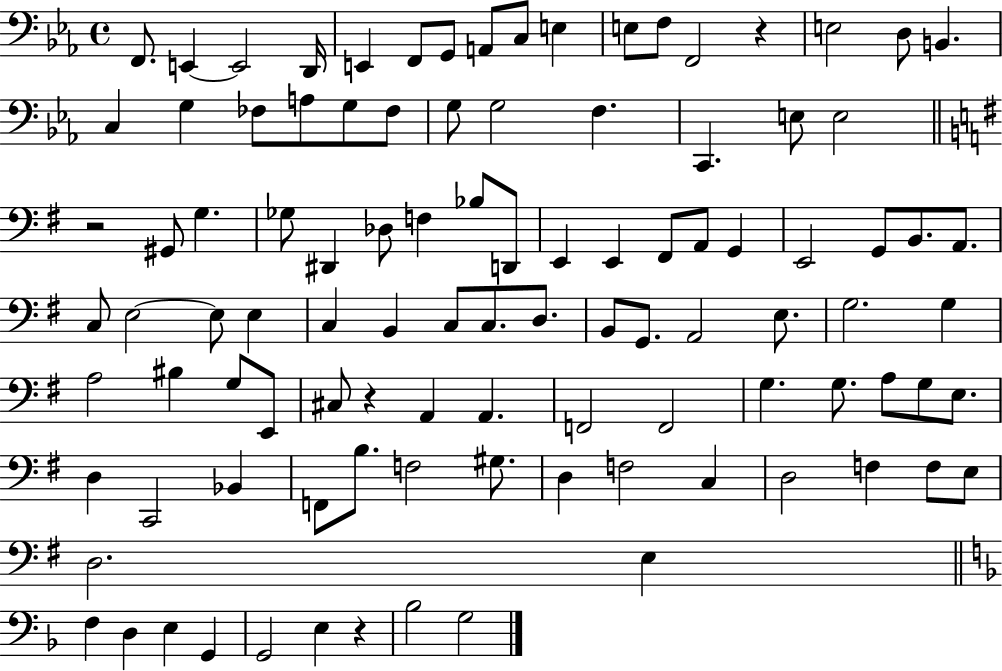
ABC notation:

X:1
T:
M:C
L:1/8
K:Eb clef=bass
F,,3/2 =E,,2- =E,,4 D,,/2 | =E,,2 F,, G,, =A,, C, =E,2 | =E, F, F,,4 z2 | =E,4 D, =B,,3 |
C,2 G,2 _F, =A, G, _F, | G, G,4 F,3 | C,,3 =E, =E,4 ||
K:G clef=bass
z4 ^G,, =G,3 | _G, ^D,,2 _D, =F,2 _B, =D,, | E,,2 E,,2 F,, A,, G,,2 | E,,4 G,, B,,3/2 A,,3/2 |
C, E,4- E, E,2 | C,2 B,,2 C, C,3/2 D,3/2 | B,, G,,3/2 A,,4 E,3/2 | G,6 G,2 |
A,4 ^B,2 G, E,, | ^C, z2 A,,2 A,,3 | =F,,4 =F,,4 | G,3 G,3/2 A, G, E,3/2 |
D,2 C,,4 _B,,2 | =F,, B,3/2 =F,4 ^G,3/2 | D,2 =F,4 C,2 | D,4 =F,2 =F, E, |
D,6 E,2 ||
K:Dm clef=bass
F,2 D,2 E,2 G,,2 | G,,4 E,2 z2 | B,4 G,4 |]